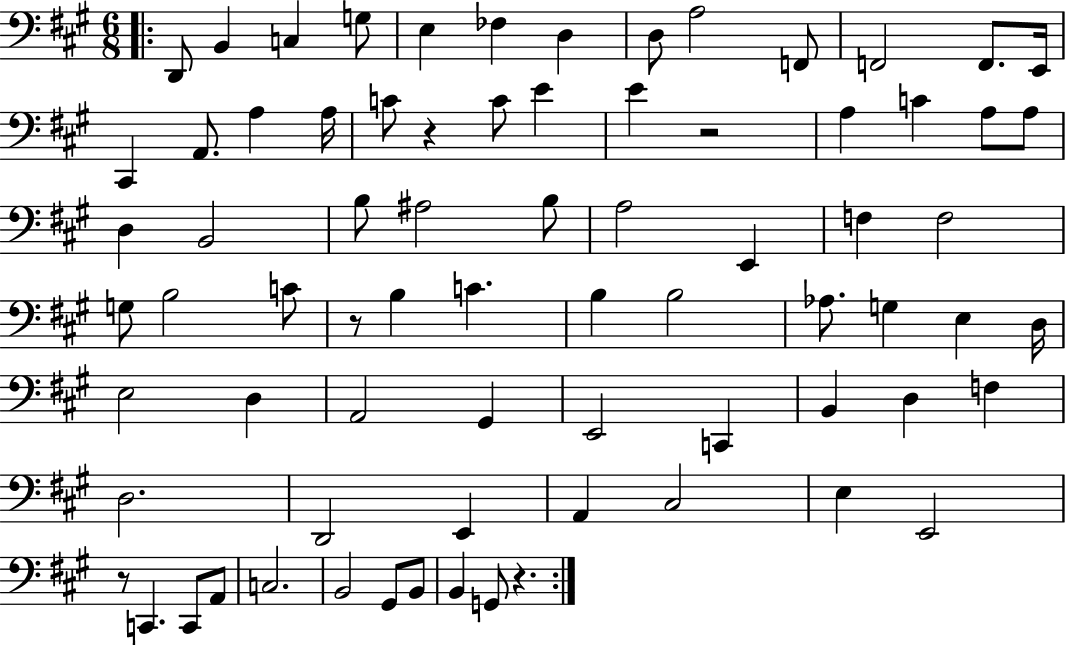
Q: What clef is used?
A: bass